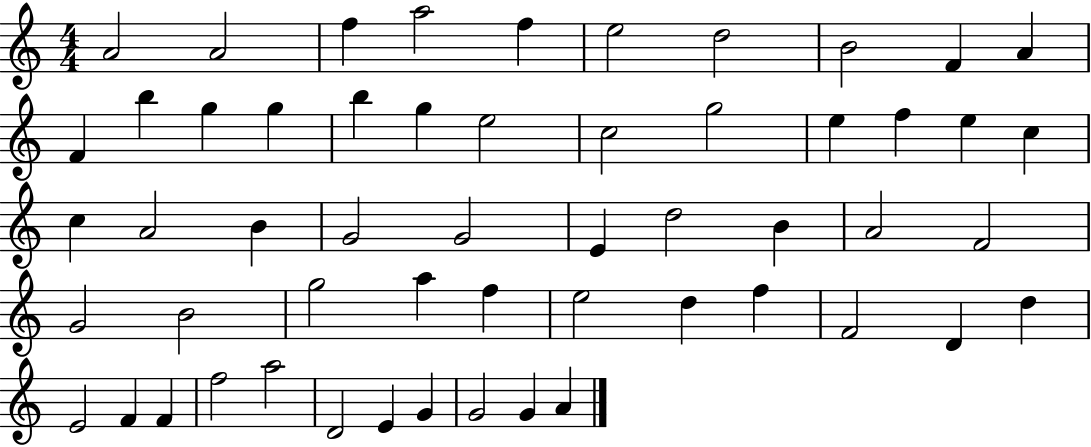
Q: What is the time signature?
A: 4/4